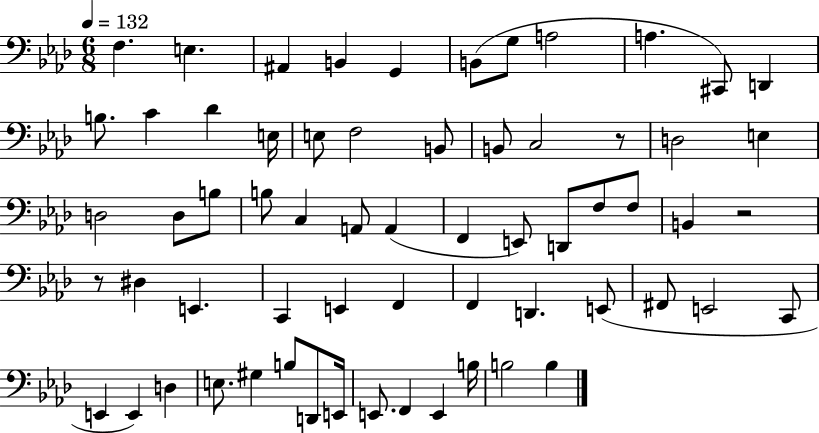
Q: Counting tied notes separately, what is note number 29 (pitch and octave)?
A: A2